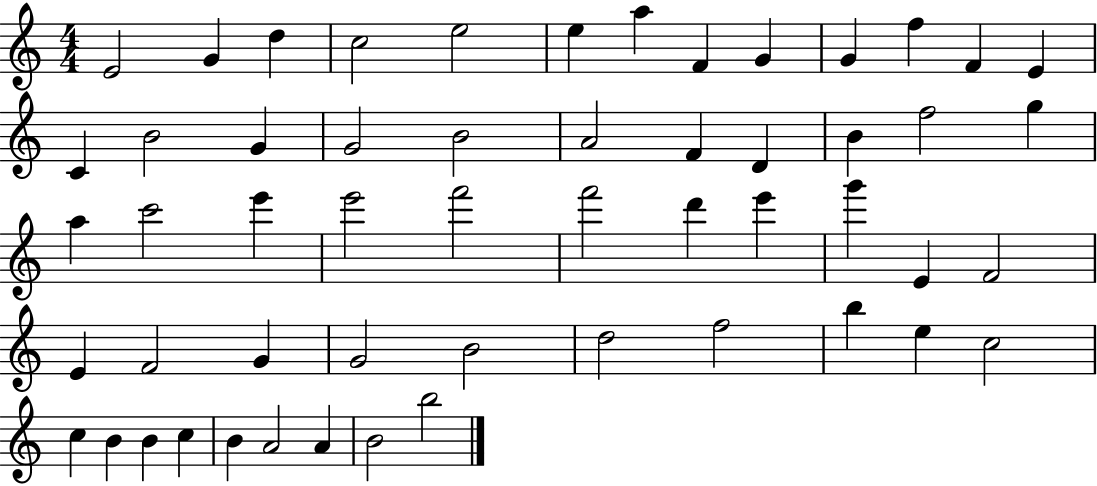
X:1
T:
M:4/4
L:1/8
K:C
E4 G2 d2 | c4 e4 | e2 a2 F2 G2 | G2 f2 F2 E2 |
C2 B4 G2 | G4 B4 | A4 F2 D2 | B2 f4 g2 |
a2 c'4 e'2 | e'4 f'4 | f'4 d'2 e'2 | g'2 E2 F4 |
E2 F4 G2 | G4 B4 | d4 f4 | b2 e2 c4 |
c2 B2 B2 c2 | B2 A4 A2 | B4 b4 |]